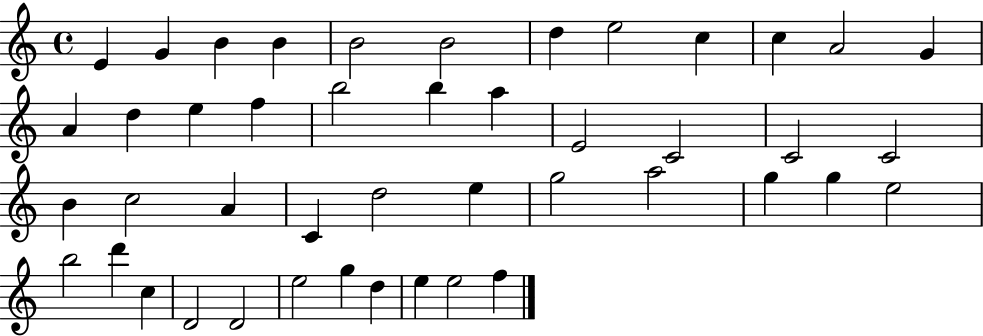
X:1
T:
M:C
L:1/8
K:C
E2 G2 B2 B2 | B4 B4 | d2 e4 c2 | c2 A4 G2 |
A2 d2 e2 f2 | b4 b2 a2 | E4 C4 | C4 C4 |
B2 c4 A2 | C2 d4 e2 | g4 a4 | g2 g2 e4 |
b4 d'2 c2 | D4 D4 | e4 g2 d2 | e2 e4 f2 |]